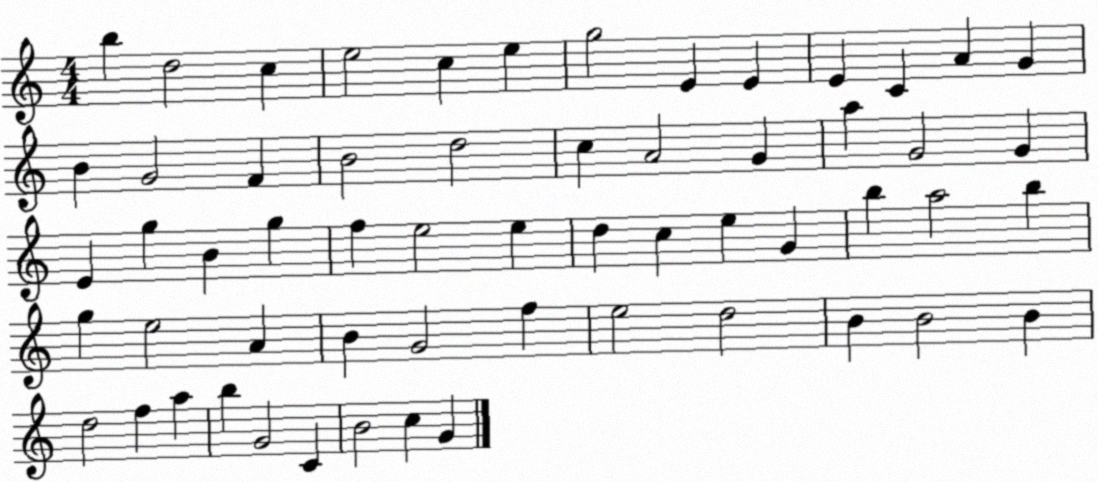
X:1
T:
M:4/4
L:1/8
K:C
b2 d4 c2 | e4 c2 e2 | g4 E2 E2 | E2 C2 A2 G2 |
B2 G4 F2 | B4 d4 | c2 A4 G2 | a2 G4 G2 |
E2 g2 B2 g2 | f2 e4 e2 | d2 c2 e2 G2 | b2 a4 b2 |
g2 e4 A2 | B2 G4 f2 | e4 d4 | B2 B4 B2 |
d4 f2 a2 | b2 G4 C2 | B4 c2 G2 |]